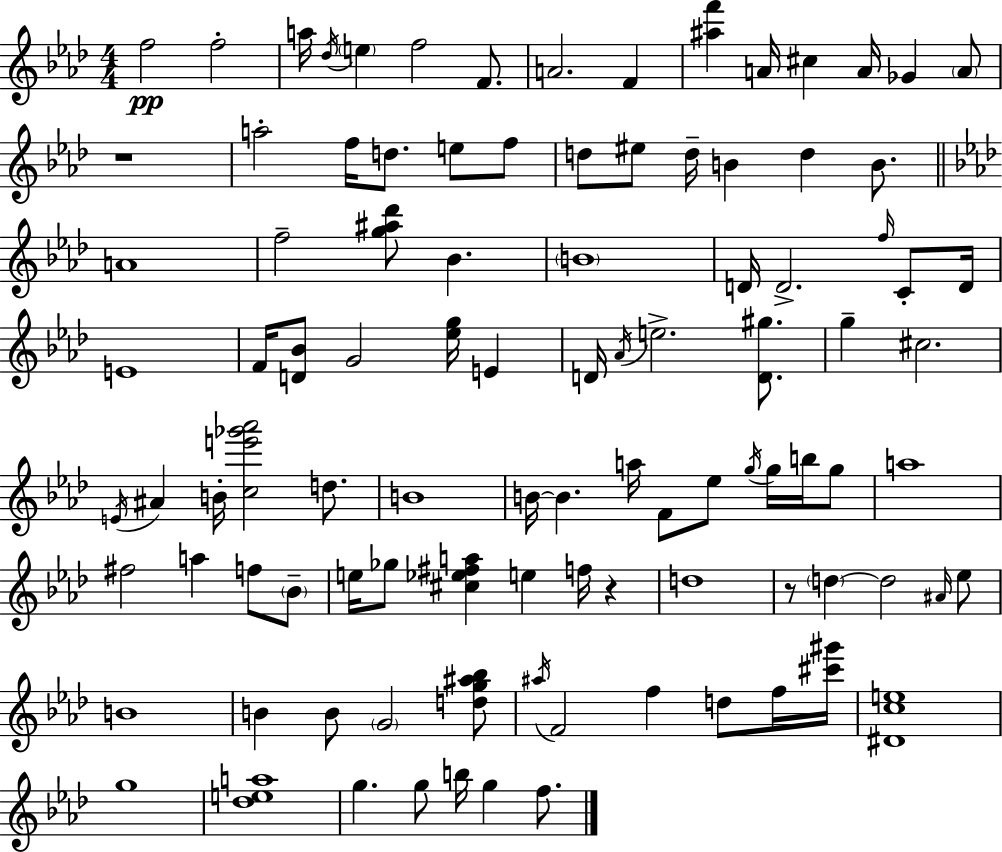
{
  \clef treble
  \numericTimeSignature
  \time 4/4
  \key aes \major
  f''2\pp f''2-. | a''16 \acciaccatura { des''16 } \parenthesize e''4 f''2 f'8. | a'2. f'4 | <ais'' f'''>4 a'16 cis''4 a'16 ges'4 \parenthesize a'8 | \break r1 | a''2-. f''16 d''8. e''8 f''8 | d''8 eis''8 d''16-- b'4 d''4 b'8. | \bar "||" \break \key f \minor a'1 | f''2-- <g'' ais'' des'''>8 bes'4. | \parenthesize b'1 | d'16 d'2.-> \grace { f''16 } c'8-. d'16 | \break e'1 | f'16 <d' bes'>8 g'2 <ees'' g''>16 e'4 | d'16 \acciaccatura { aes'16 } e''2.-> <d' gis''>8. | g''4-- cis''2. | \break \acciaccatura { e'16 } ais'4 b'16-. <c'' e''' ges''' aes'''>2 d''8. | b'1 | b'16~ b'4. a''16 f'8 ees''8 \acciaccatura { g''16 } g''16 b''16 g''8 | a''1 | \break fis''2 a''4 f''8 \parenthesize bes'8-- | e''16 ges''8 <cis'' ees'' fis'' a''>4 e''4 f''16 r4 | d''1 | r8 \parenthesize d''4~ d''2 \grace { ais'16 } ees''8 | \break b'1 | b'4 b'8 \parenthesize g'2 <d'' g'' ais'' bes''>8 | \acciaccatura { ais''16 } f'2 f''4 d''8 f''16 <cis''' gis'''>16 | <dis' c'' e''>1 | \break g''1 | <des'' e'' a''>1 | g''4. g''8 b''16 g''4 f''8. | \bar "|."
}